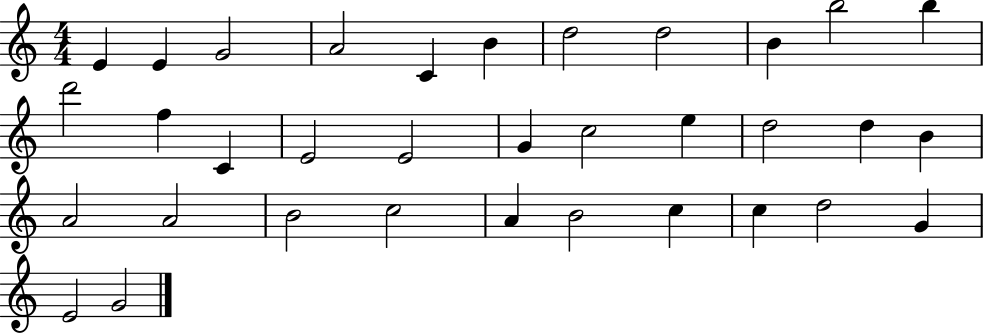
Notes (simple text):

E4/q E4/q G4/h A4/h C4/q B4/q D5/h D5/h B4/q B5/h B5/q D6/h F5/q C4/q E4/h E4/h G4/q C5/h E5/q D5/h D5/q B4/q A4/h A4/h B4/h C5/h A4/q B4/h C5/q C5/q D5/h G4/q E4/h G4/h